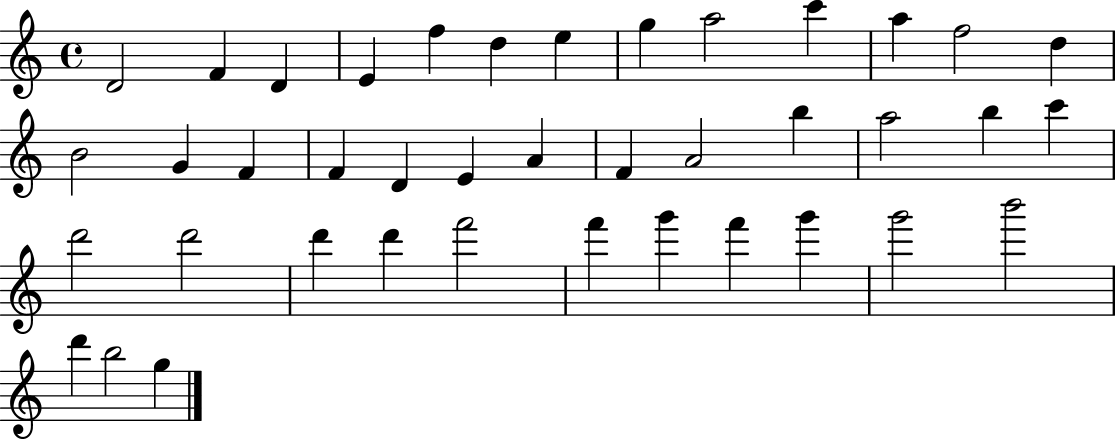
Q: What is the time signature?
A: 4/4